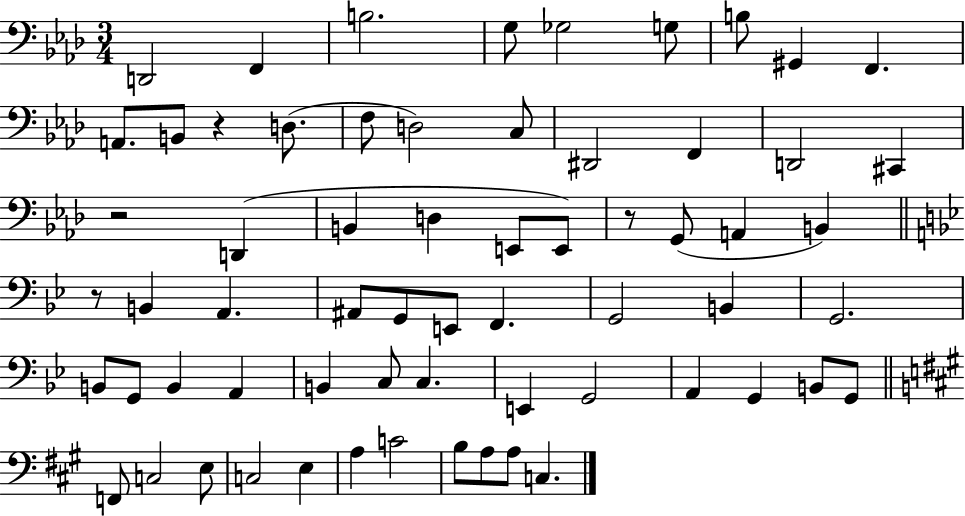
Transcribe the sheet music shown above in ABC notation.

X:1
T:
M:3/4
L:1/8
K:Ab clef=bass
=D,,4 F,,2 | =B,6 | G, _G,4 =G, | =B, ^G,,2 F,,3 |
=A,,3/2 =B,, z2 (=D,3/2 | F, =D,4) C, | ^D,,4 F,,2 | =D,,4 ^C,,2 |
z4 (=D,,2 | =B,,2 =D,2 =E,, =E,,) | z (G,, =A,,2 =B,,2) ||
K:Bb clef=bass
z =B,,2 A,,3 | ^A,, G,, =E,, F,,3 | G,,4 =B,,2 | G,,6 |
=B,, G,, =B,,2 A,,2 | =B,,2 C, C,3 | =E,,2 G,,4 | A,,2 G,,2 =B,, G,, ||
K:A clef=bass
=F,, =C,4 E, | =C,4 E,2 | A,2 =C4 | B, A, A, =C,3 |]